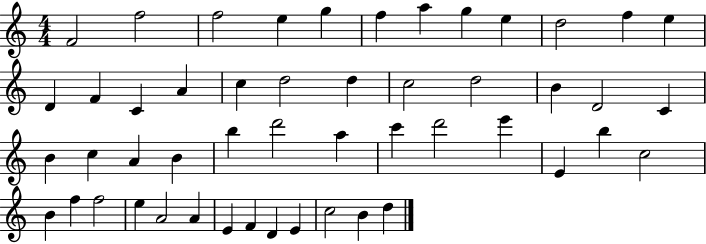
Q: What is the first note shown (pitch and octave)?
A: F4